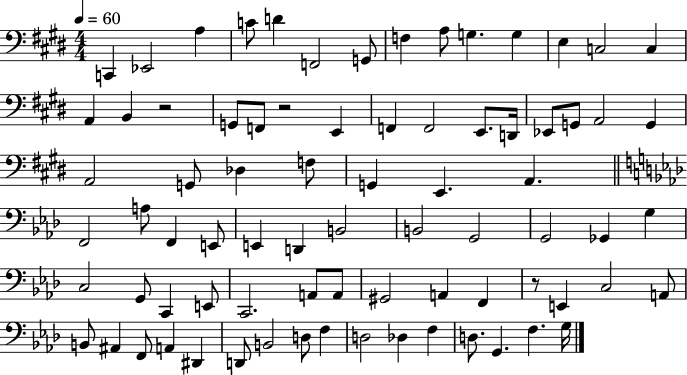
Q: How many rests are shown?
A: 3